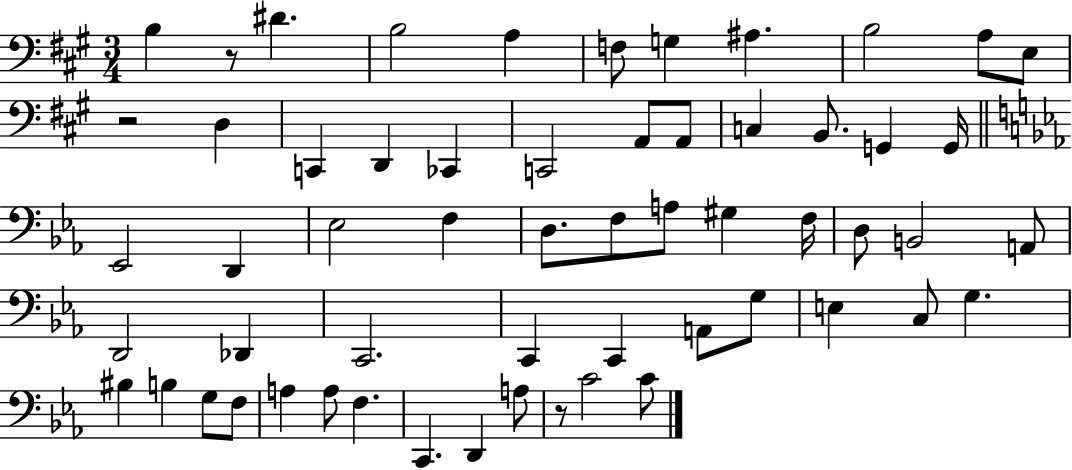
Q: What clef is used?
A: bass